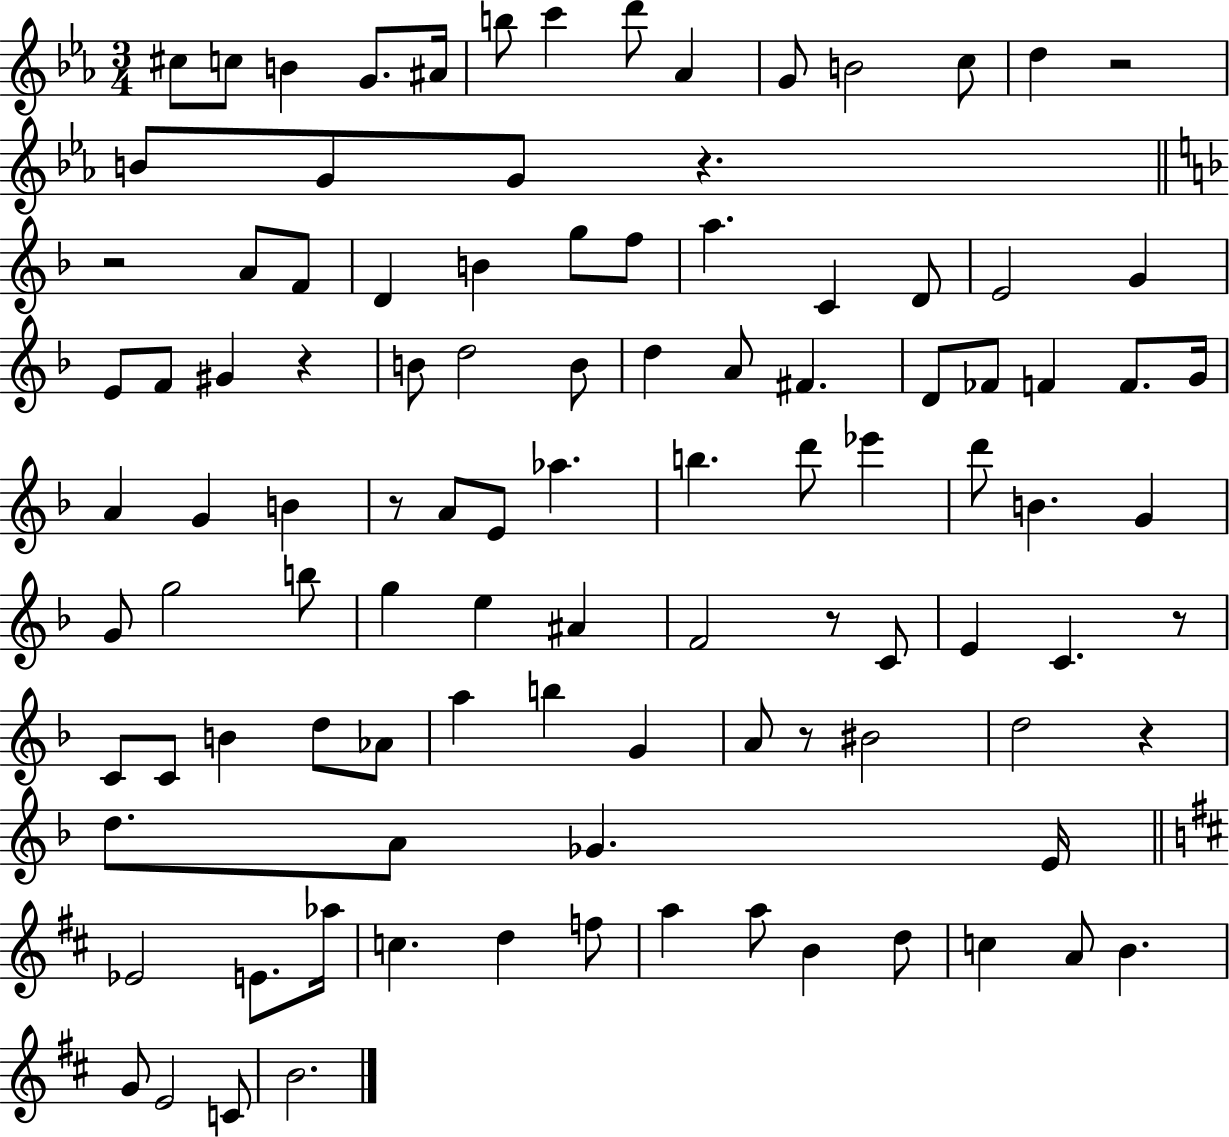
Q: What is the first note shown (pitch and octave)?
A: C#5